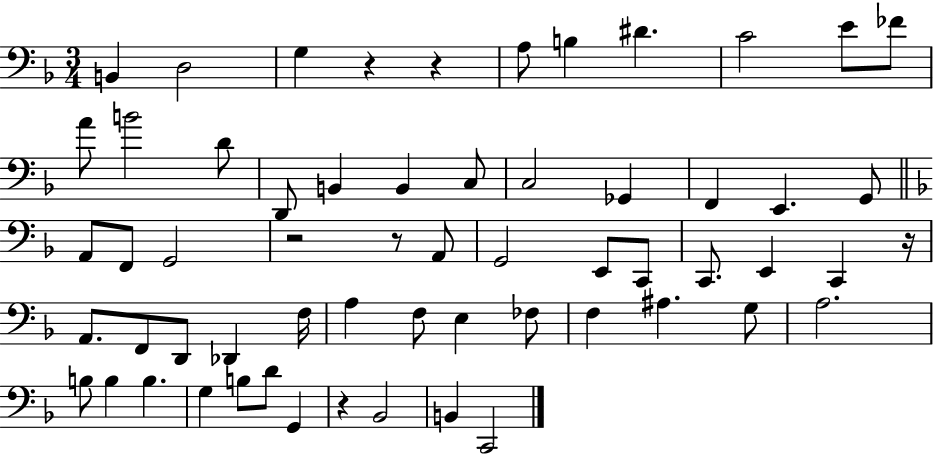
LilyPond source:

{
  \clef bass
  \numericTimeSignature
  \time 3/4
  \key f \major
  b,4 d2 | g4 r4 r4 | a8 b4 dis'4. | c'2 e'8 fes'8 | \break a'8 b'2 d'8 | d,8 b,4 b,4 c8 | c2 ges,4 | f,4 e,4. g,8 | \break \bar "||" \break \key f \major a,8 f,8 g,2 | r2 r8 a,8 | g,2 e,8 c,8 | c,8. e,4 c,4 r16 | \break a,8. f,8 d,8 des,4 f16 | a4 f8 e4 fes8 | f4 ais4. g8 | a2. | \break b8 b4 b4. | g4 b8 d'8 g,4 | r4 bes,2 | b,4 c,2 | \break \bar "|."
}